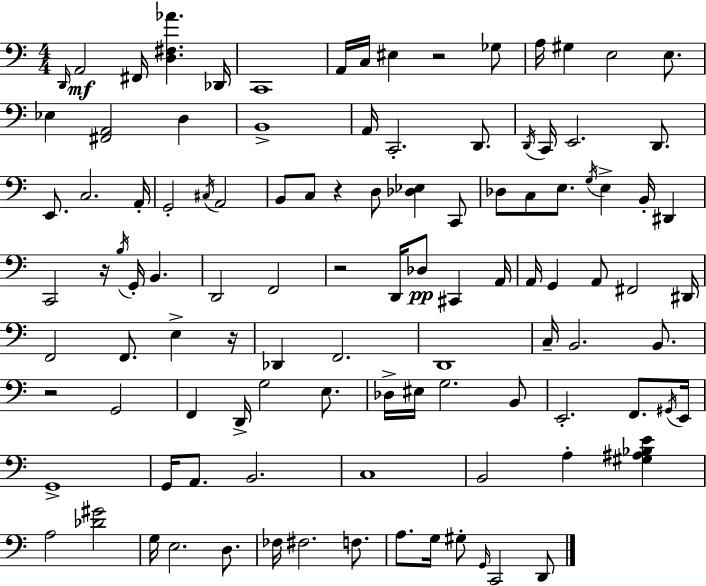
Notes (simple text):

{D2/s} A2/h F#2/s [D3,F#3,Ab4]/q. Db2/s C2/w A2/s C3/s E#3/q R/h Gb3/e A3/s G#3/q E3/h E3/e. Eb3/q [F#2,A2]/h D3/q B2/w A2/s C2/h. D2/e. {D2/s} C2/s E2/h. D2/e. E2/e. C3/h. A2/s G2/h {C#3/s} A2/h B2/e C3/e R/q D3/e [Db3,Eb3]/q C2/e Db3/e C3/e E3/e. {G3/s} E3/q B2/s D#2/q C2/h R/s {B3/s} G2/s B2/q. D2/h F2/h R/h D2/s Db3/e C#2/q A2/s A2/s G2/q A2/e F#2/h D#2/s F2/h F2/e. E3/q R/s Db2/q F2/h. D2/w C3/s B2/h. B2/e. R/h G2/h F2/q D2/s G3/h E3/e. Db3/s E#3/s G3/h. B2/e E2/h. F2/e. {G#2/s} E2/s G2/w G2/s A2/e. B2/h. C3/w B2/h A3/q [G#3,A#3,Bb3,E4]/q A3/h [Db4,G#4]/h G3/s E3/h. D3/e. Fb3/s F#3/h. F3/e. A3/e. G3/s G#3/e {G2/s} C2/h D2/e